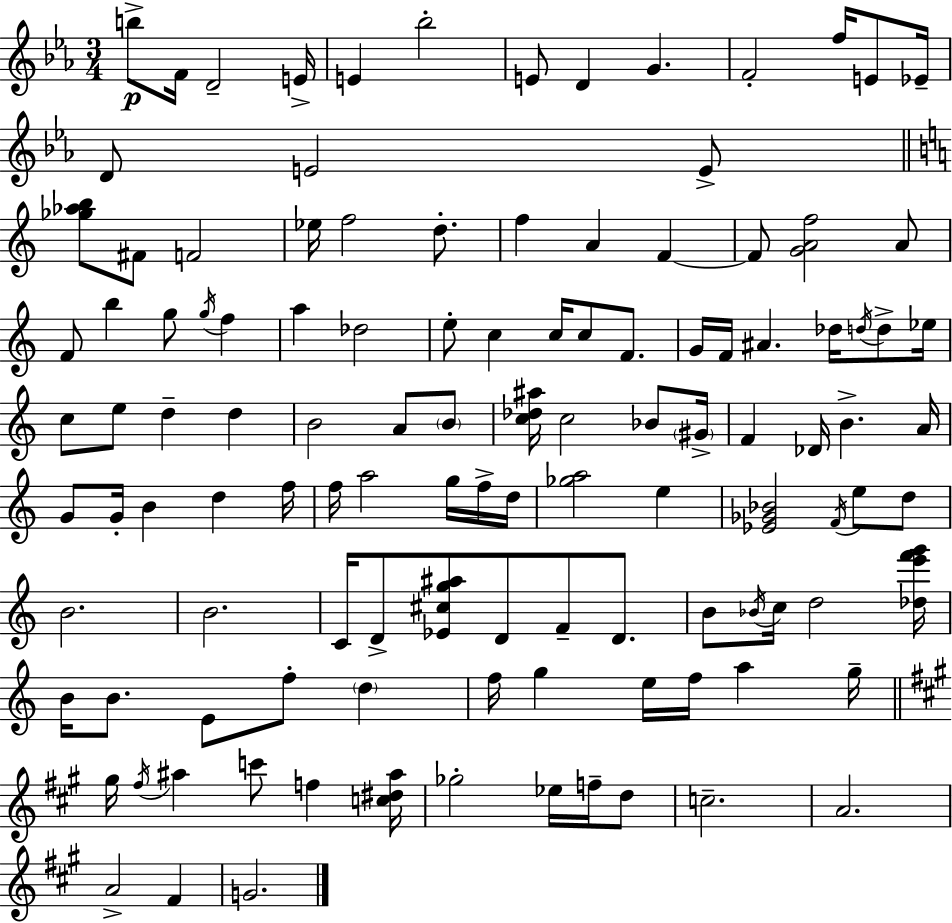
B5/e F4/s D4/h E4/s E4/q Bb5/h E4/e D4/q G4/q. F4/h F5/s E4/e Eb4/s D4/e E4/h E4/e [Gb5,Ab5,B5]/e F#4/e F4/h Eb5/s F5/h D5/e. F5/q A4/q F4/q F4/e [G4,A4,F5]/h A4/e F4/e B5/q G5/e {G5/s} F5/q A5/q Db5/h E5/e C5/q C5/s C5/e F4/e. G4/s F4/s A#4/q. Db5/s {D5/s} D5/e Eb5/s C5/e E5/e D5/q D5/q B4/h A4/e B4/e [C5,Db5,A#5]/s C5/h Bb4/e G#4/s F4/q Db4/s B4/q. A4/s G4/e G4/s B4/q D5/q F5/s F5/s A5/h G5/s F5/s D5/s [Gb5,A5]/h E5/q [Eb4,Gb4,Bb4]/h {F4/s} E5/e D5/e B4/h. B4/h. C4/s D4/e [Eb4,C#5,G5,A#5]/e D4/e F4/e D4/e. B4/e {Bb4/s} C5/s D5/h [Db5,E6,F6,G6]/s B4/s B4/e. E4/e F5/e D5/q F5/s G5/q E5/s F5/s A5/q G5/s G#5/s {F#5/s} A#5/q C6/e F5/q [C5,D#5,A#5]/s Gb5/h Eb5/s F5/s D5/e C5/h. A4/h. A4/h F#4/q G4/h.